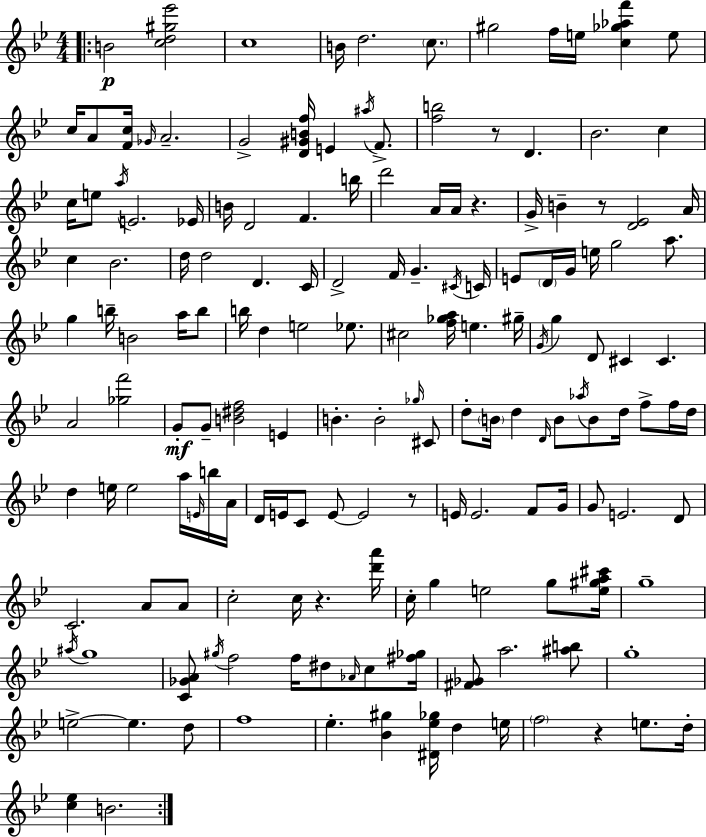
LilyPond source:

{
  \clef treble
  \numericTimeSignature
  \time 4/4
  \key bes \major
  \repeat volta 2 { \bar ".|:" b'2\p <c'' d'' gis'' ees'''>2 | c''1 | b'16 d''2. \parenthesize c''8. | gis''2 f''16 e''16 <c'' ges'' aes'' f'''>4 e''8 | \break c''16 a'8 <f' c''>16 \grace { ges'16 } a'2.-- | g'2-> <d' gis' b' f''>16 e'4 \acciaccatura { ais''16 } f'8.-> | <f'' b''>2 r8 d'4. | bes'2. c''4 | \break c''16 e''8 \acciaccatura { a''16 } e'2. ees'16 | b'16 d'2 f'4. b''16 | d'''2 a'16 a'16 r4. | g'16-> b'4-- r8 <d' ees'>2 a'16 | \break c''4 bes'2. | d''16 d''2 d'4. c'16 | d'2-> f'16 g'4.-- \acciaccatura { cis'16 } c'16 | e'8 \parenthesize d'16 g'16 e''16 g''2 a''8. | \break g''4 b''16-- b'2 a''16 b''8 | b''16 d''4 e''2 ees''8. | cis''2 <f'' ges'' a''>16 e''4. gis''16-- | \acciaccatura { g'16 } g''4 d'8 cis'4 cis'4. | \break a'2 <ges'' f'''>2 | g'8-.\mf g'8-- <b' dis'' f''>2 e'4 | b'4.-. b'2-. \grace { ges''16 } cis'8 | d''8-. \parenthesize b'16 d''4 \grace { d'16 } b'8 \acciaccatura { aes''16 } b'8 d''16 f''8-> f''16 d''16 | \break d''4 e''16 e''2 a''16 \grace { e'16 } b''16 a'16 | d'16 e'16 c'8 e'8~ e'2 r8 | e'16 e'2. f'8 g'16 | g'8 e'2. d'8 | \break c'2. a'8 a'8 | c''2-. c''16 r4. <d''' a'''>16 | c''16-. g''4 e''2 g''8 <e'' gis'' a'' cis'''>16 | g''1-- | \break \acciaccatura { ais''16 } g''1 | <c' ges' a'>8 \acciaccatura { gis''16 } f''2 f''16 dis''8 \grace { aes'16 } c''8 <fis'' ges''>16 | <fis' ges'>8 a''2. <ais'' b''>8 | g''1-. | \break e''2->~ e''4. d''8 | f''1 | ees''4.-. <bes' gis''>4 <dis' ees'' ges''>16 d''4 e''16 | \parenthesize f''2 r4 e''8. d''16-. | \break <c'' ees''>4 b'2. | }
}